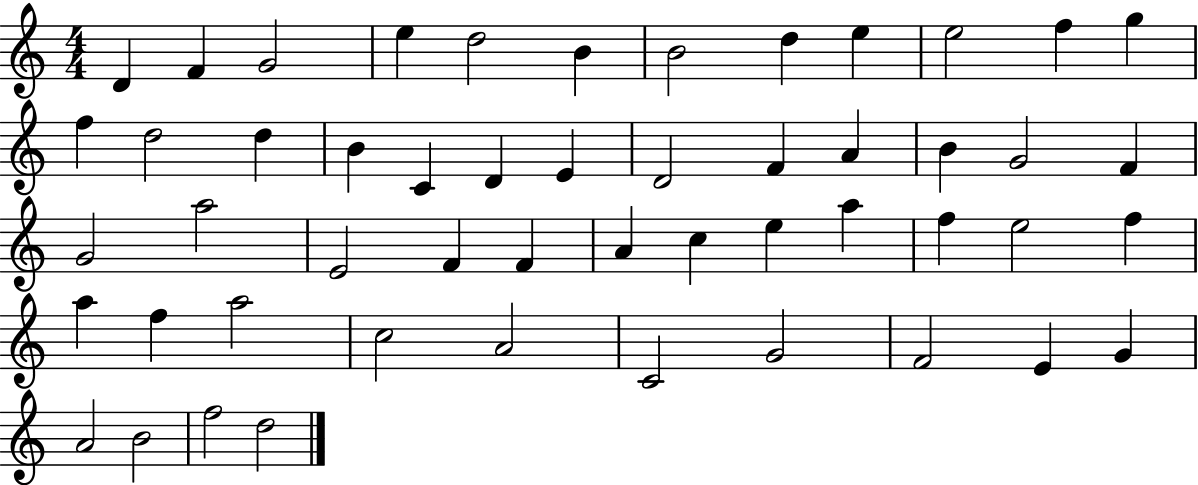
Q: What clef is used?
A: treble